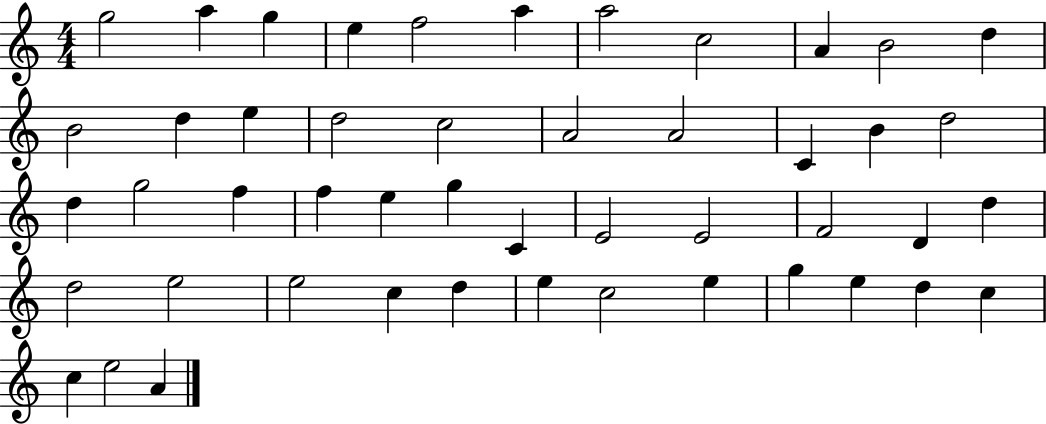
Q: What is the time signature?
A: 4/4